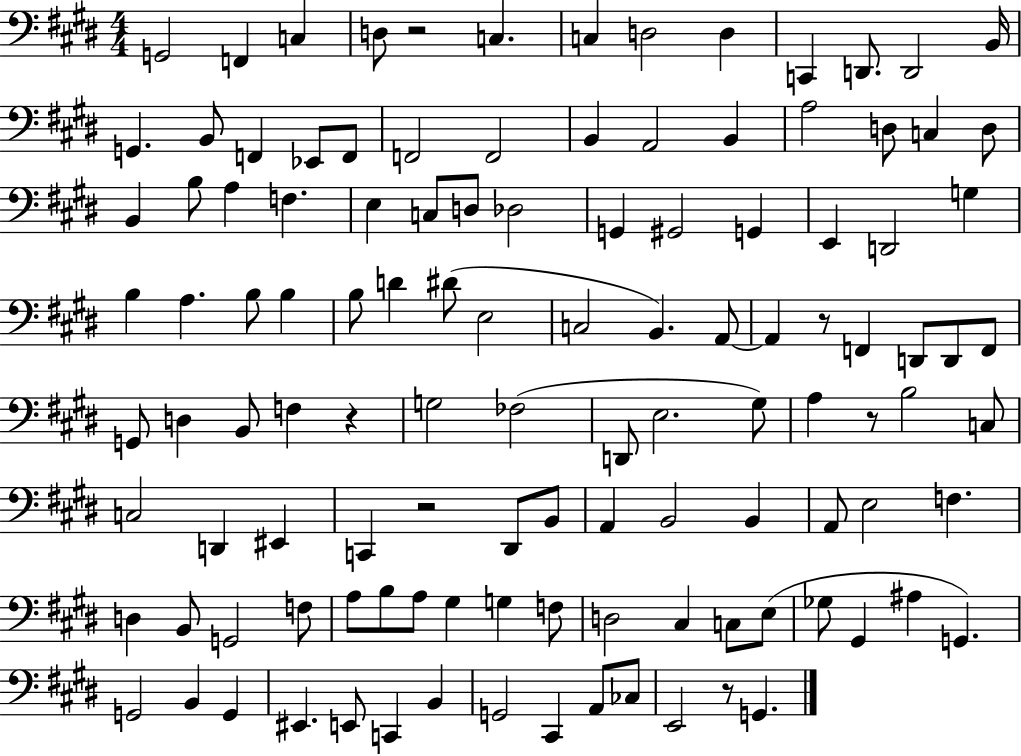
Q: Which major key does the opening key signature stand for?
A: E major